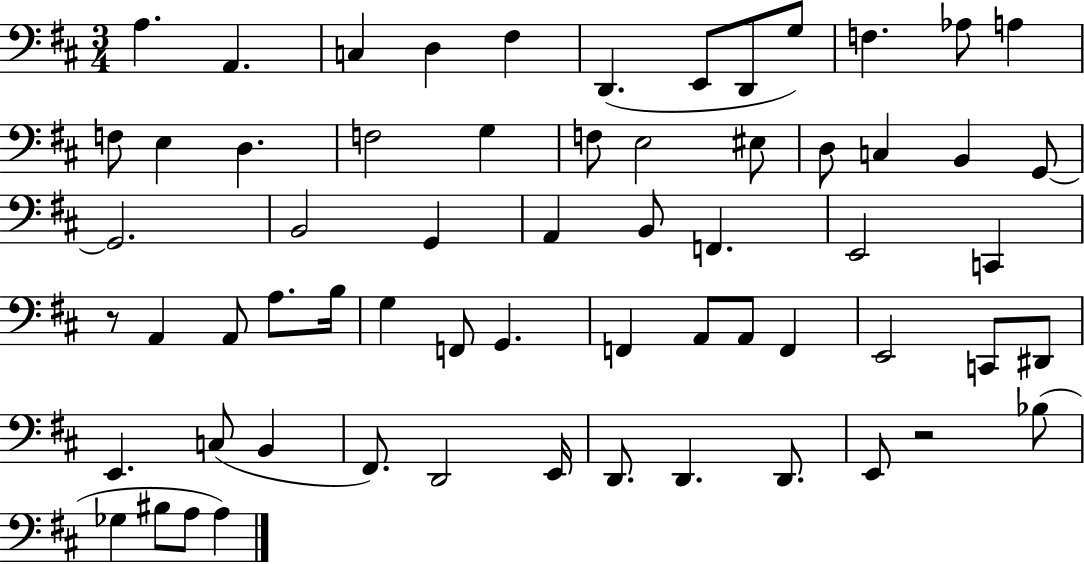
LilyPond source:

{
  \clef bass
  \numericTimeSignature
  \time 3/4
  \key d \major
  a4. a,4. | c4 d4 fis4 | d,4.( e,8 d,8 g8) | f4. aes8 a4 | \break f8 e4 d4. | f2 g4 | f8 e2 eis8 | d8 c4 b,4 g,8~ | \break g,2. | b,2 g,4 | a,4 b,8 f,4. | e,2 c,4 | \break r8 a,4 a,8 a8. b16 | g4 f,8 g,4. | f,4 a,8 a,8 f,4 | e,2 c,8 dis,8 | \break e,4. c8( b,4 | fis,8.) d,2 e,16 | d,8. d,4. d,8. | e,8 r2 bes8( | \break ges4 bis8 a8 a4) | \bar "|."
}